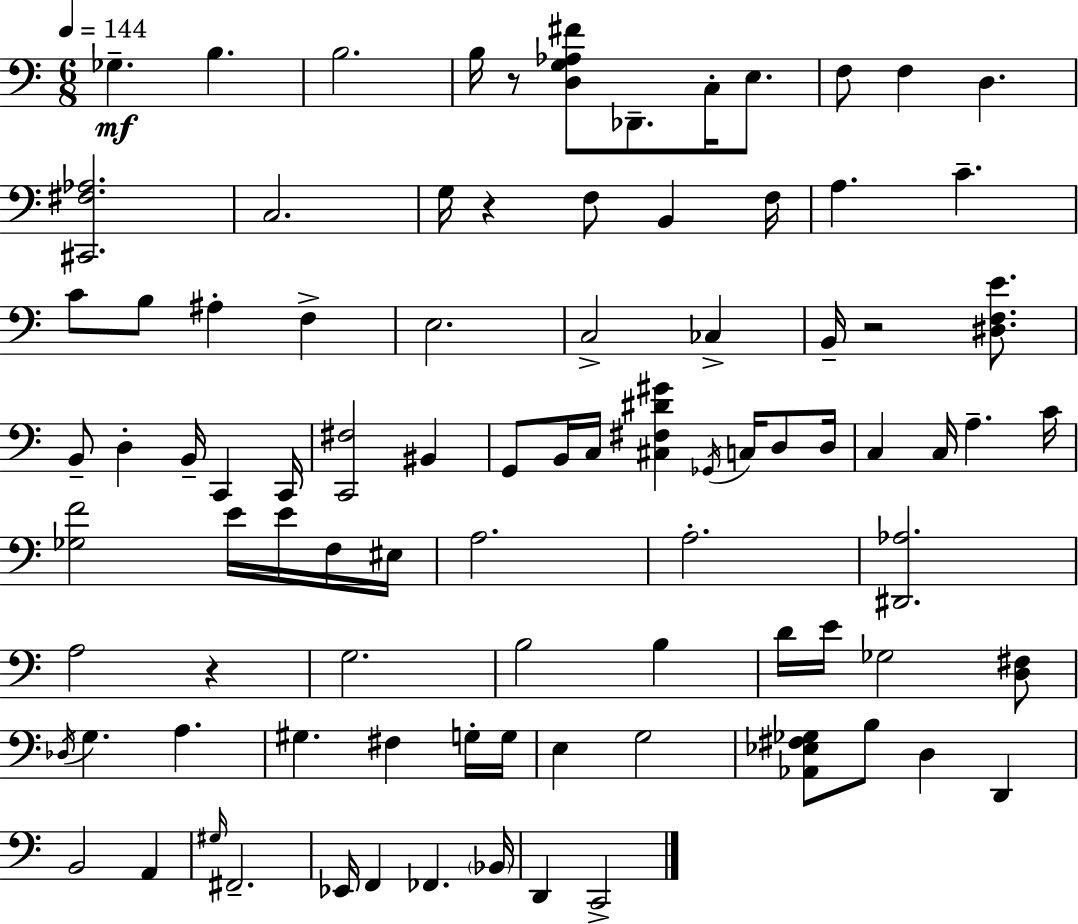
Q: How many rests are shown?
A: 4